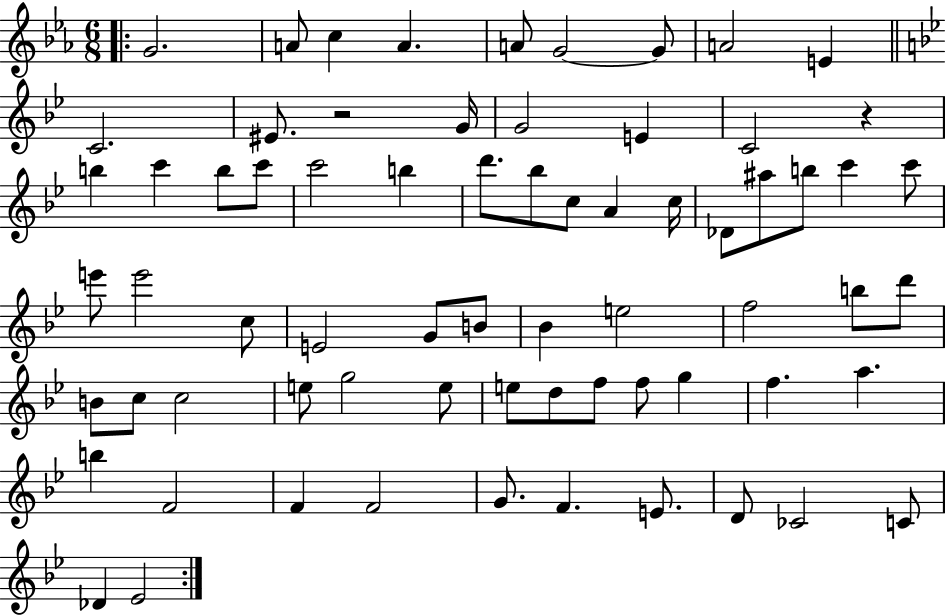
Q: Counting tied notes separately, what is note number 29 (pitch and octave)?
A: B5